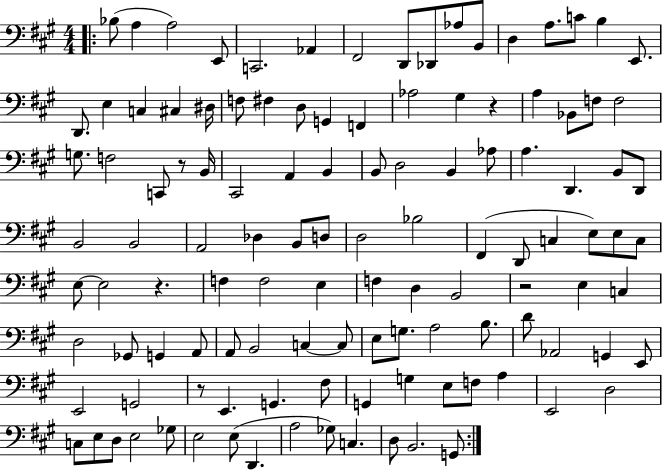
X:1
T:
M:4/4
L:1/8
K:A clef=bass
|: (_B, A,2 A,4) E,, | =C,,6 _A,,2 | F,,4 D,, _D,, _A, B,, | D,2 A,3/2 =C B,2 E,,3/2 |
D,,3/2 E,2 =C,2 ^C,2 ^D,/2 | =F, ^F,2 D, =G,,2 =F,,2 | _A,4 G,2 z2 | A,2 _B,, =F, =F,4 |
=G,3/2 =F,4 =C,, z B,,/2 | C,,4 A,,2 B,,2 | B,, D,4 B,,2 _A, | A,3 D,,3 B,, D,, |
B,,4 B,,4 | A,,4 _D,2 B,, =D, | D,4 _B,4 | (F,,2 D,, =C,2 E,) E, =C, |
E,- E,4 z3 | =F,2 =F,4 E,2 | =F,2 D,2 B,,4 | z4 E,2 =C,2 |
D,4 _G,, =G,,2 A,, | A,, B,,4 =C,2- =C, | E, =G,3/2 A,4 B,3/2 | D _A,,4 =G,,2 E,, |
E,,4 =G,,4 | z E,,3 =G,,3 F, | =G,,2 =G,2 E, =F, A,2 | E,,4 D,4 |
=C, E, D, E,4 _G, | E,4 (E, D,,3 | A,4 _G,) =C,3 | D, B,,6 =G,, :|